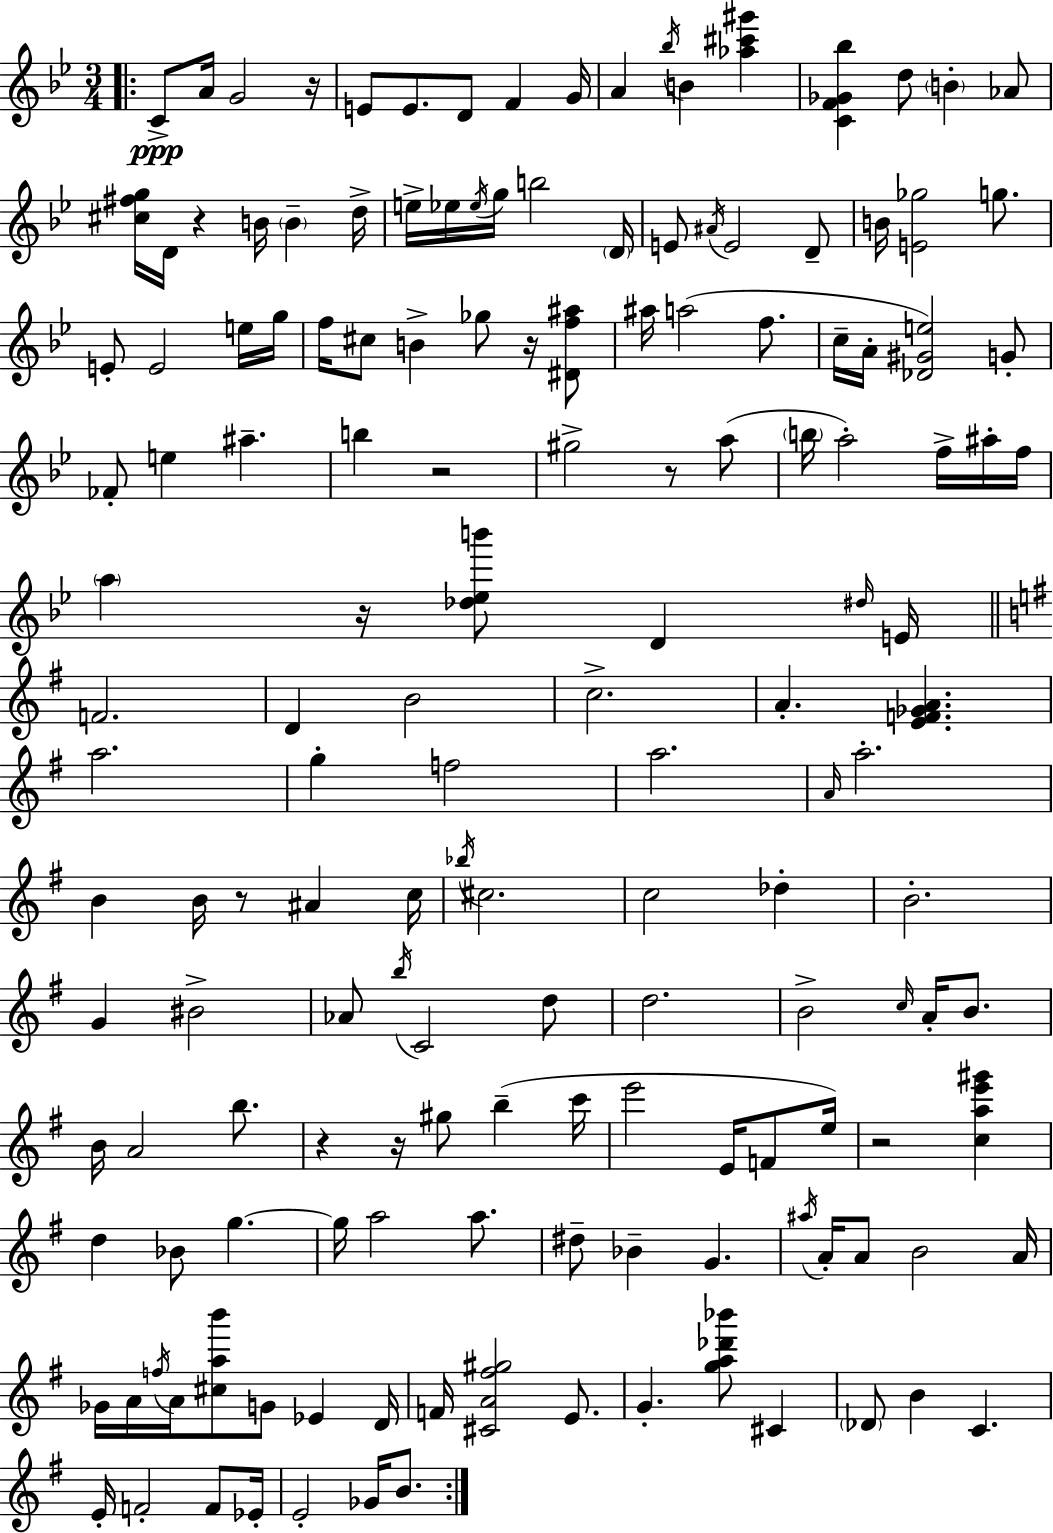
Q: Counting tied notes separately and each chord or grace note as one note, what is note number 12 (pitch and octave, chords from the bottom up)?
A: [Ab5,C#6,G#6]